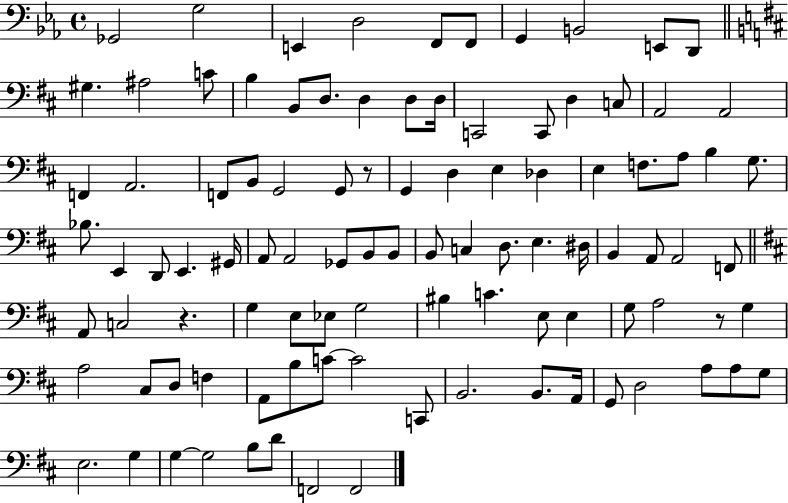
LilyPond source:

{
  \clef bass
  \time 4/4
  \defaultTimeSignature
  \key ees \major
  ges,2 g2 | e,4 d2 f,8 f,8 | g,4 b,2 e,8 d,8 | \bar "||" \break \key d \major gis4. ais2 c'8 | b4 b,8 d8. d4 d8 d16 | c,2 c,8 d4 c8 | a,2 a,2 | \break f,4 a,2. | f,8 b,8 g,2 g,8 r8 | g,4 d4 e4 des4 | e4 f8. a8 b4 g8. | \break bes8. e,4 d,8 e,4. gis,16 | a,8 a,2 ges,8 b,8 b,8 | b,8 c4 d8. e4. dis16 | b,4 a,8 a,2 f,8 | \break \bar "||" \break \key d \major a,8 c2 r4. | g4 e8 ees8 g2 | bis4 c'4. e8 e4 | g8 a2 r8 g4 | \break a2 cis8 d8 f4 | a,8 b8 c'8~ c'2 c,8 | b,2. b,8. a,16 | g,8 d2 a8 a8 g8 | \break e2. g4 | g4~ g2 b8 d'8 | f,2 f,2 | \bar "|."
}